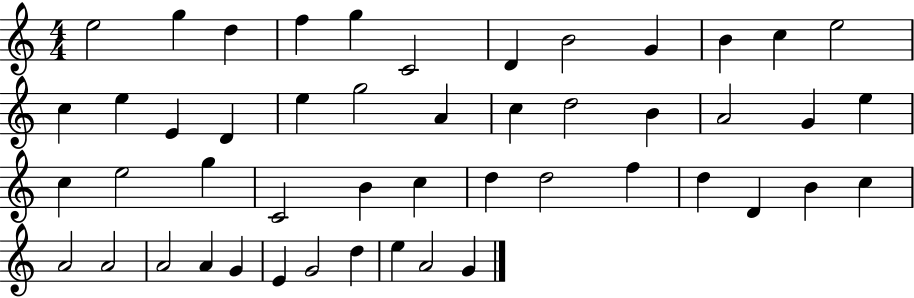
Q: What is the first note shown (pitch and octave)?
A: E5